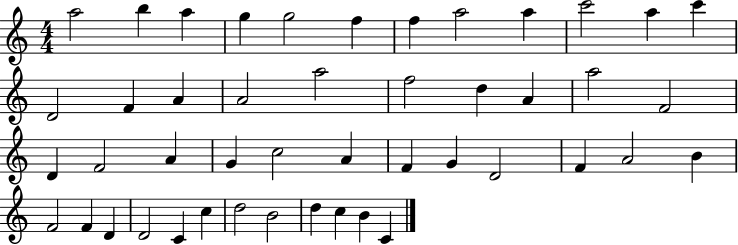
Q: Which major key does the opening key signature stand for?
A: C major